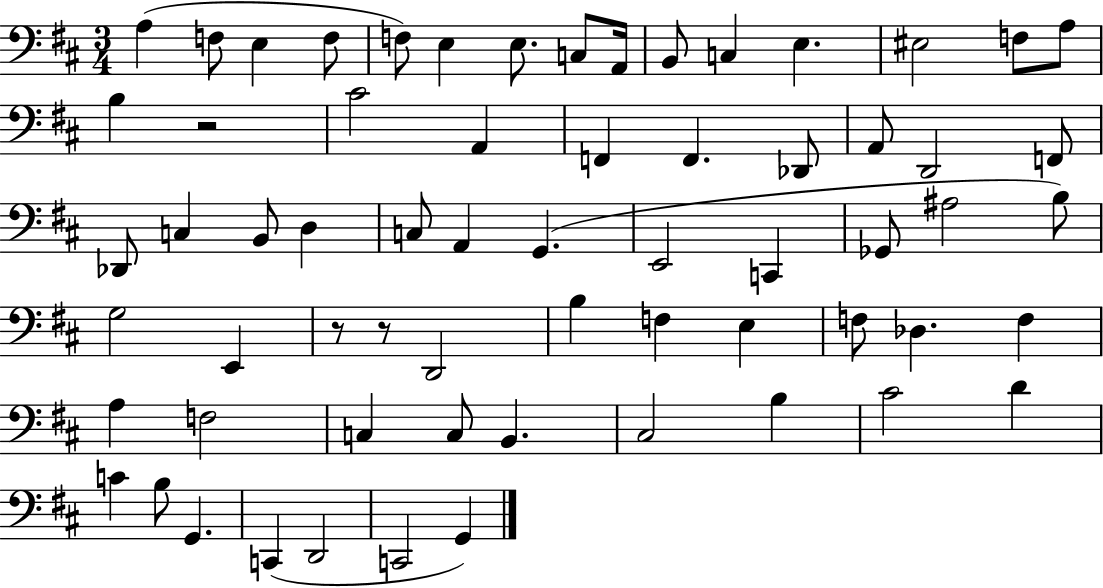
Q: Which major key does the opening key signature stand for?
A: D major